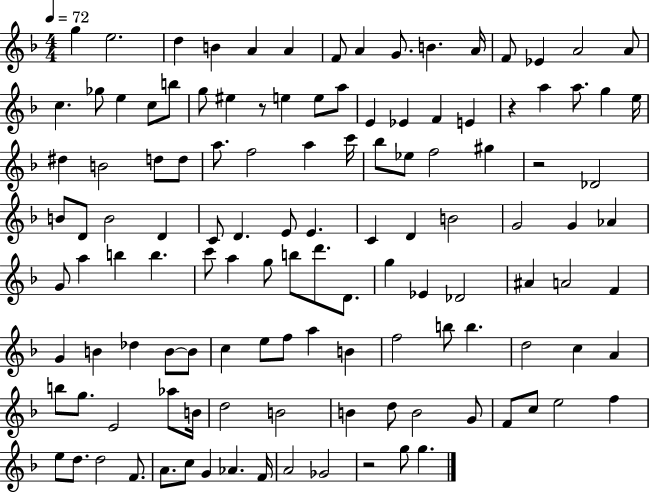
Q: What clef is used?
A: treble